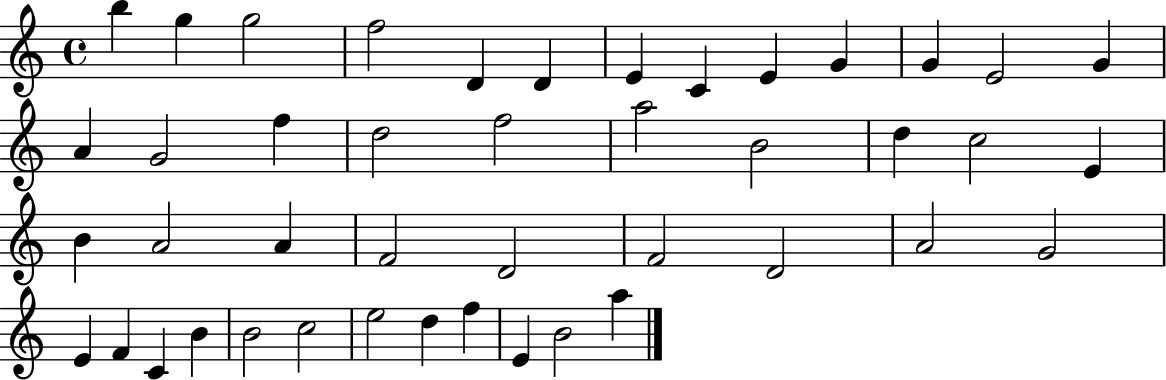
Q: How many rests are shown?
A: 0